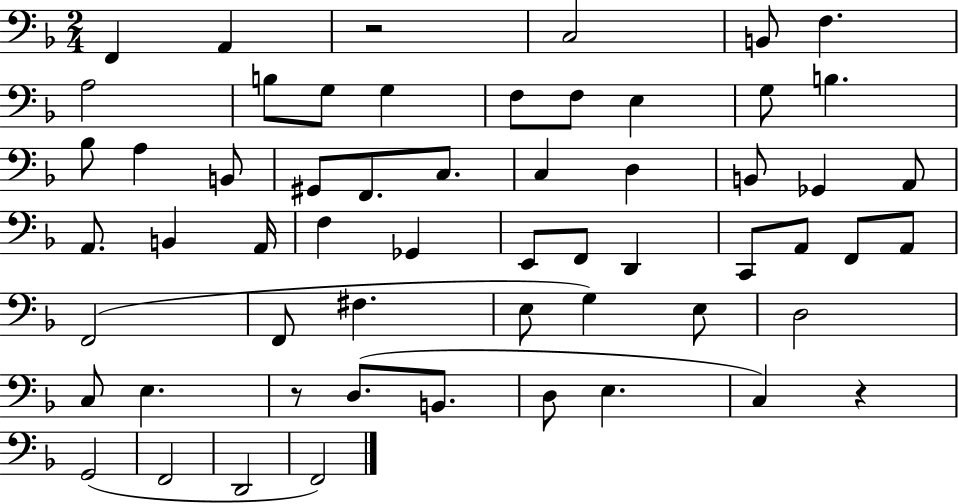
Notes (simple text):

F2/q A2/q R/h C3/h B2/e F3/q. A3/h B3/e G3/e G3/q F3/e F3/e E3/q G3/e B3/q. Bb3/e A3/q B2/e G#2/e F2/e. C3/e. C3/q D3/q B2/e Gb2/q A2/e A2/e. B2/q A2/s F3/q Gb2/q E2/e F2/e D2/q C2/e A2/e F2/e A2/e F2/h F2/e F#3/q. E3/e G3/q E3/e D3/h C3/e E3/q. R/e D3/e. B2/e. D3/e E3/q. C3/q R/q G2/h F2/h D2/h F2/h